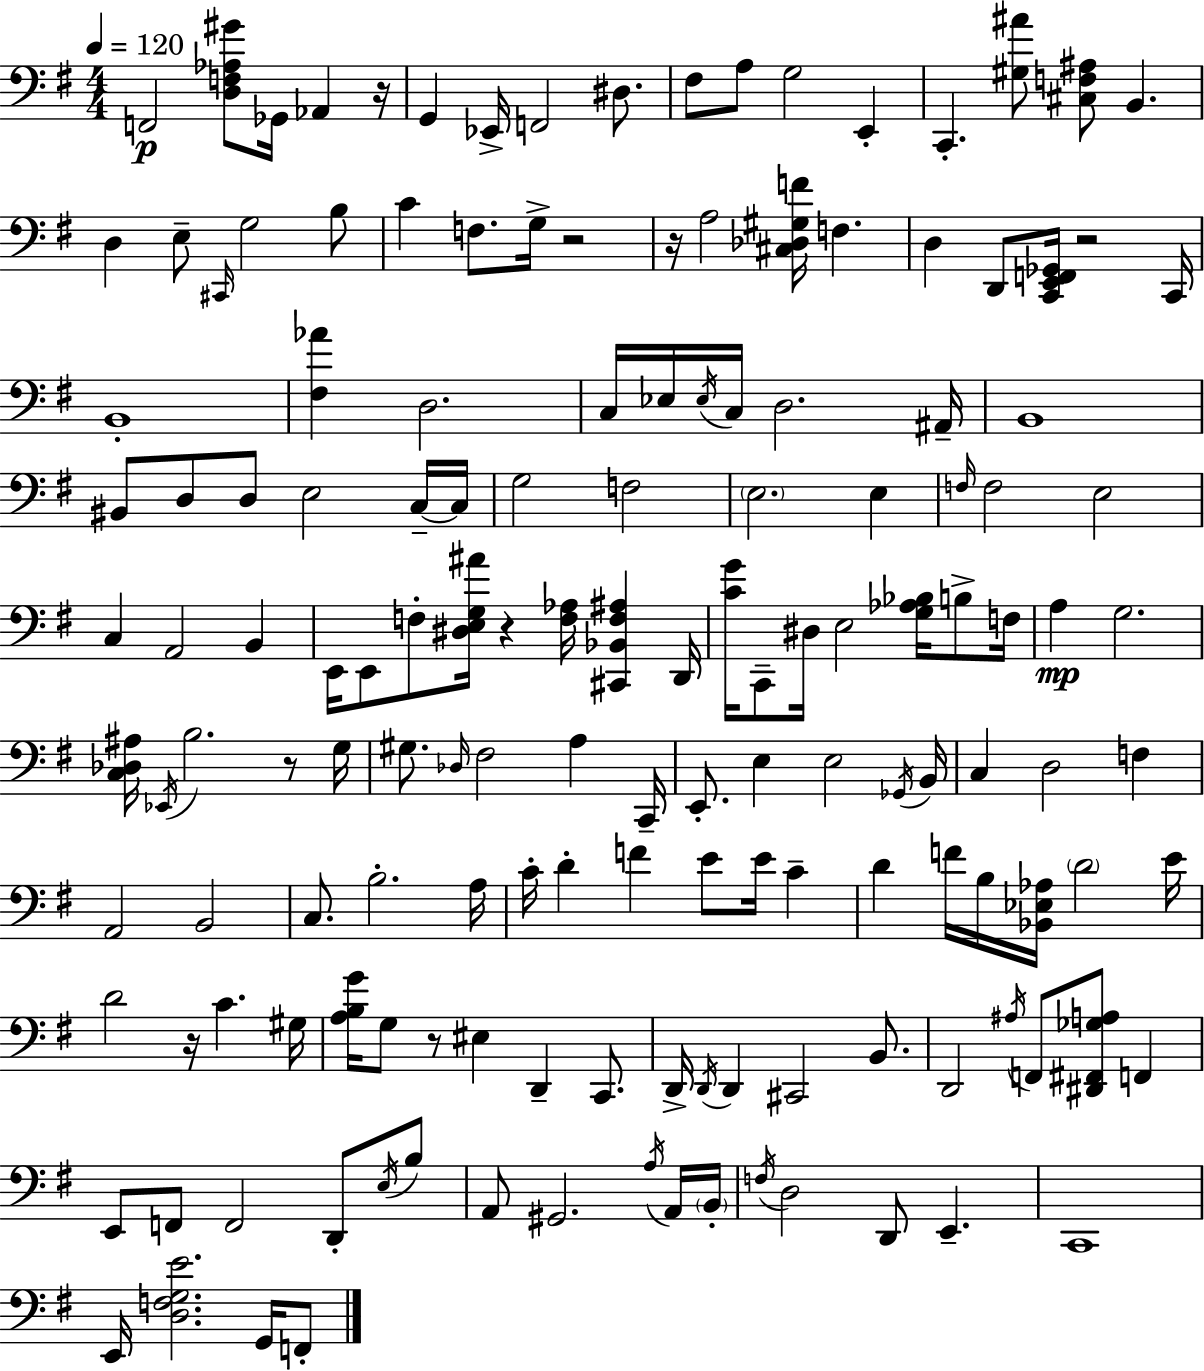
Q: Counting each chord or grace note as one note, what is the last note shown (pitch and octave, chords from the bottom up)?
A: F2